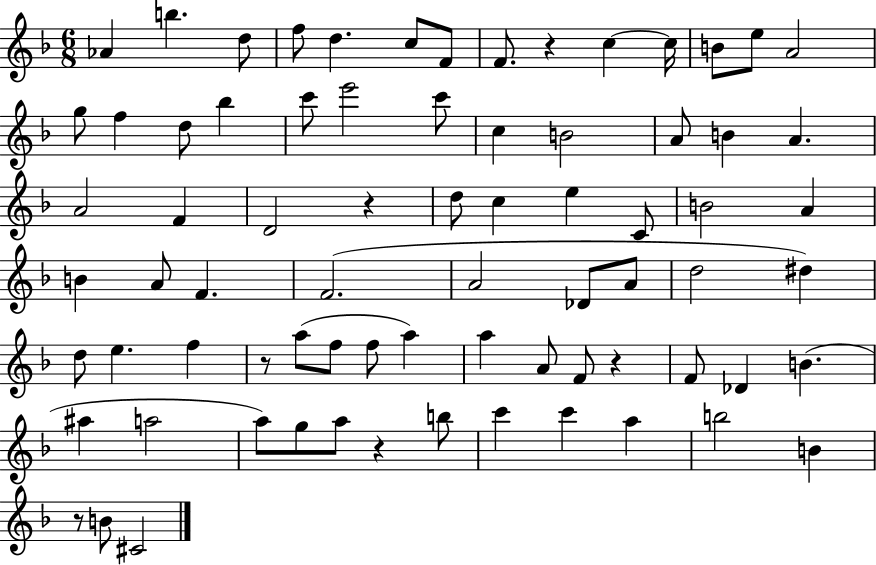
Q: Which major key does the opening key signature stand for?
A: F major